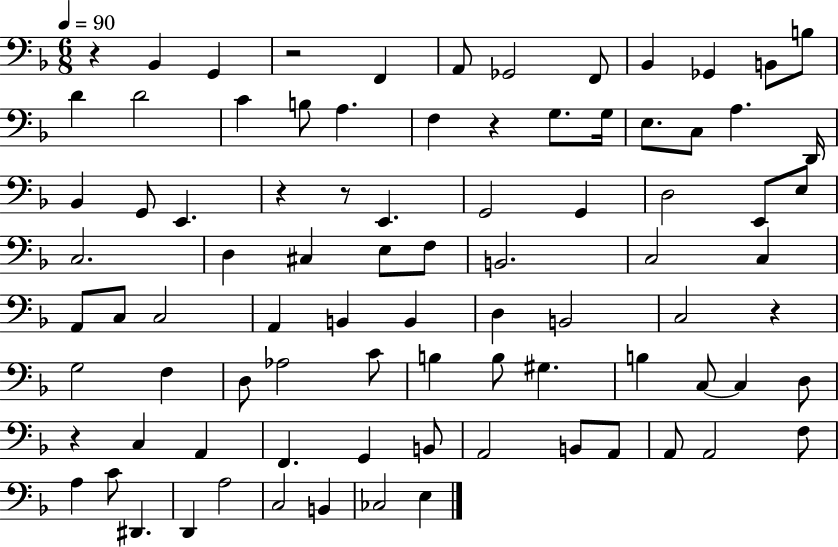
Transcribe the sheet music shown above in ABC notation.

X:1
T:
M:6/8
L:1/8
Q:1/4=90
K:F clef=bass
z2 B,,2 G,,2 | z4 F,,2 | A,, _G,,4 F,, | B,,2 _G,,2 =B,, =B, |
D2 D4 | C2 =B, A,3 | F,2 z2 G,3/2 G,/2 | E,3/2 C, A,3 D,,/2 |
B,,2 G,, E,,3 | z2 z E,,3 | G,,4 G,,2 | D,4 E,, E, |
C,6 | D,2 ^C,2 E, F, | =B,,6 | C,4 C,2 |
A,, C, C,4 | A,,2 =B,,2 =B,,2 | D,2 =B,,4 | C,4 z2 |
G,4 F,2 | D, _A,4 C | =B,2 =B, ^G,3 | =B,2 C,- C,2 D, |
z2 C,2 A,,2 | F,,3 G,,2 =B,, | A,,4 =B,, A,, | A,, A,,4 F, |
A,2 C ^D,,3 | D,,2 A,4 | C,4 =B,,2 | _C,4 E,2 |]